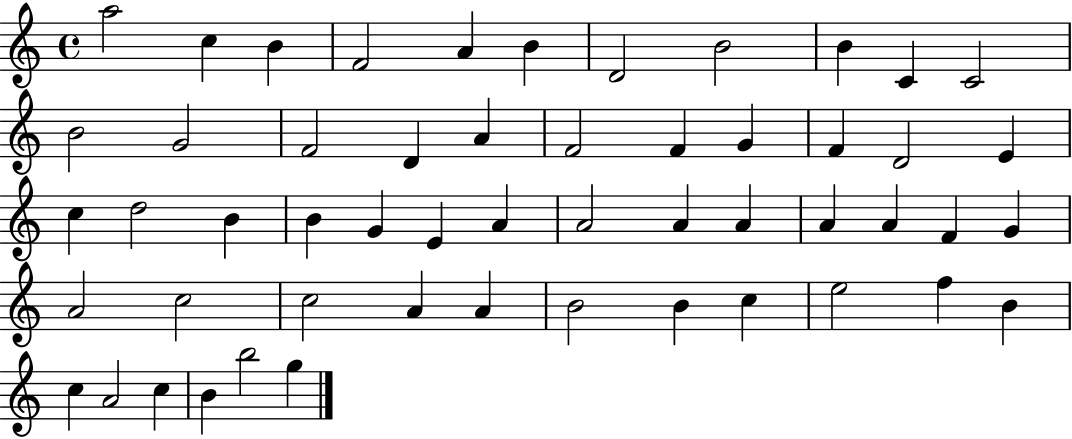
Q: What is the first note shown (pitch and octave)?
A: A5